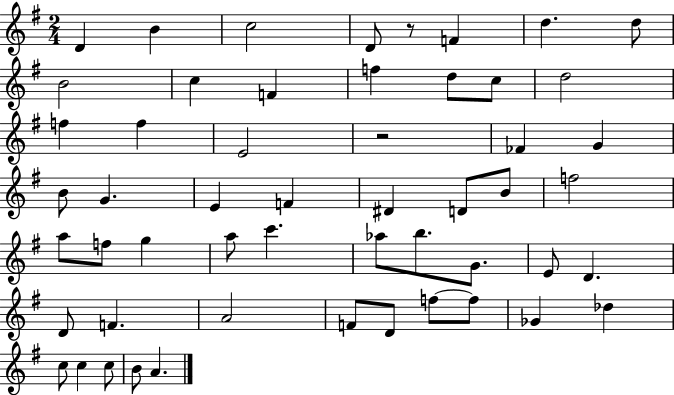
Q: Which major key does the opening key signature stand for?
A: G major